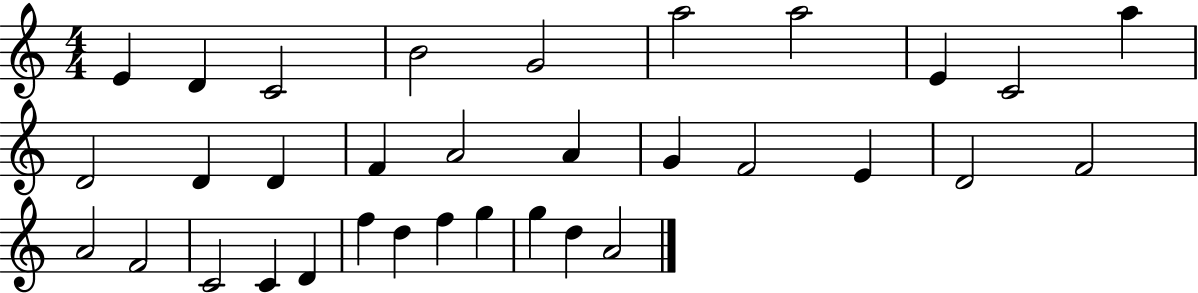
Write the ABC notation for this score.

X:1
T:
M:4/4
L:1/8
K:C
E2 D2 C4 | B4 G4 | a4 a4 | E2 C4 a2 |
D4 D2 D2 | F2 A4 A2 | G2 F4 E2 | D4 F4 |
A4 F4 | C4 C2 D2 | f2 d2 f2 g2 | g2 d2 A4 |]